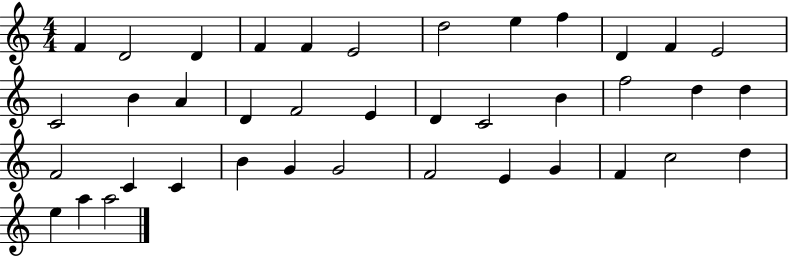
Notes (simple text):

F4/q D4/h D4/q F4/q F4/q E4/h D5/h E5/q F5/q D4/q F4/q E4/h C4/h B4/q A4/q D4/q F4/h E4/q D4/q C4/h B4/q F5/h D5/q D5/q F4/h C4/q C4/q B4/q G4/q G4/h F4/h E4/q G4/q F4/q C5/h D5/q E5/q A5/q A5/h